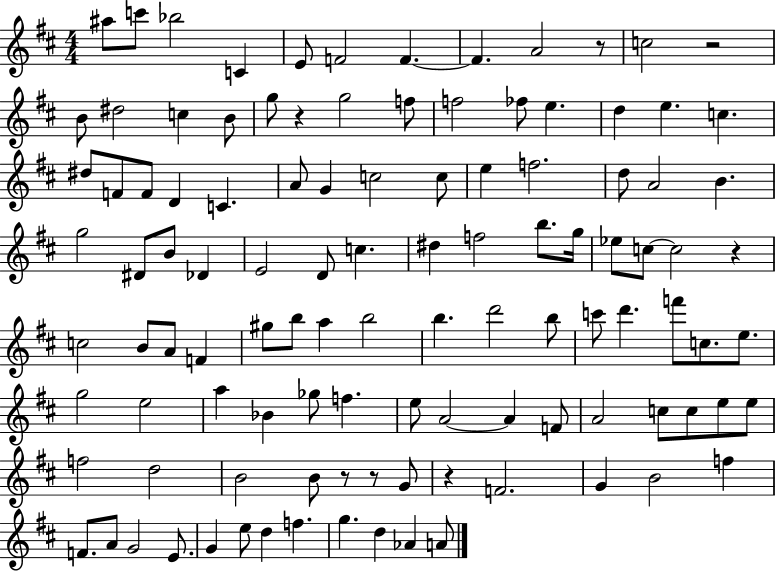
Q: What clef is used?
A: treble